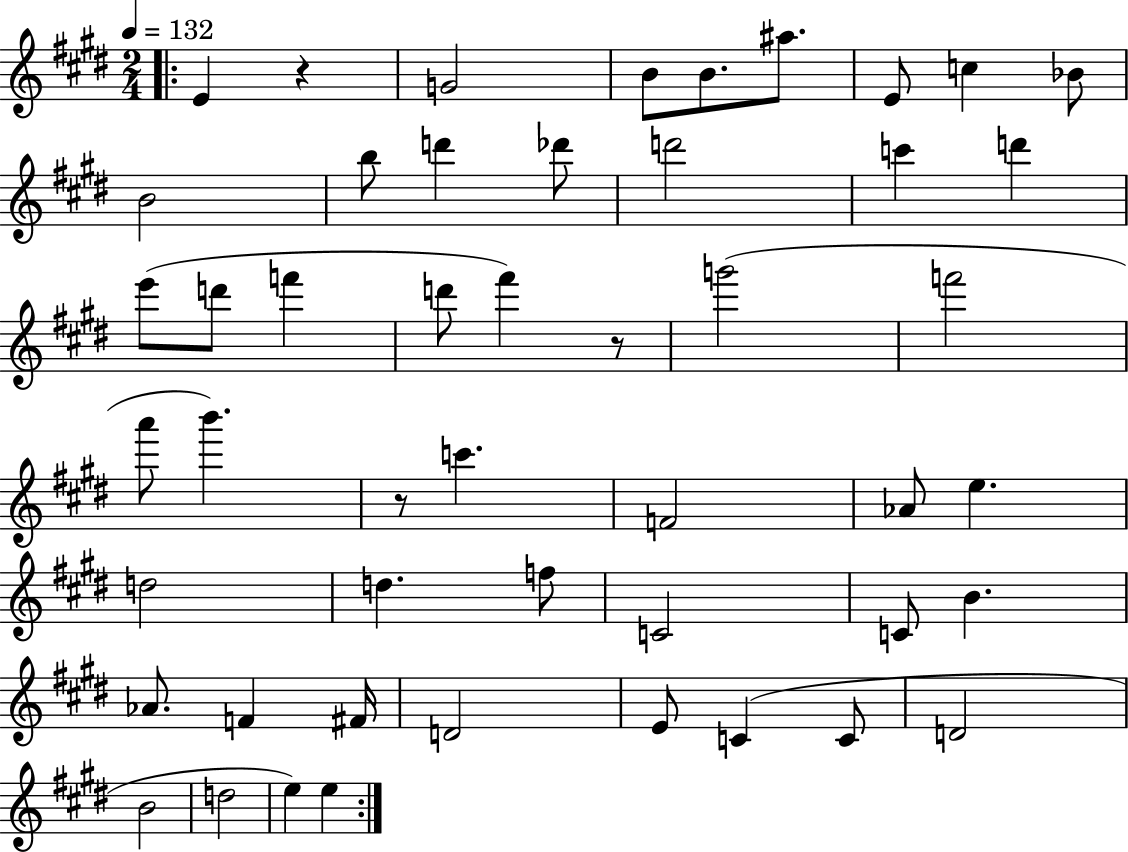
X:1
T:
M:2/4
L:1/8
Q:1/4=132
K:E
|: E2 z2 | =G4 | B B3/2 ^a3/2 | E =c2 _B |
B4 | b =d'2 _d' | =d'4 | =c'2 =d'2 |
(e' =d' =f'2 | =d' f'2) z | (=g'4 | =f'4 |
a' b'3) | z =c'3 | =F4 | _A e3 |
=d4 | =d3 =f | =C4 | =C B3 |
_A3/2 =F2 ^F/2 | =D4 | E (=C2 =C | =D4 |
B4 | =d4 | e2) e2 :|